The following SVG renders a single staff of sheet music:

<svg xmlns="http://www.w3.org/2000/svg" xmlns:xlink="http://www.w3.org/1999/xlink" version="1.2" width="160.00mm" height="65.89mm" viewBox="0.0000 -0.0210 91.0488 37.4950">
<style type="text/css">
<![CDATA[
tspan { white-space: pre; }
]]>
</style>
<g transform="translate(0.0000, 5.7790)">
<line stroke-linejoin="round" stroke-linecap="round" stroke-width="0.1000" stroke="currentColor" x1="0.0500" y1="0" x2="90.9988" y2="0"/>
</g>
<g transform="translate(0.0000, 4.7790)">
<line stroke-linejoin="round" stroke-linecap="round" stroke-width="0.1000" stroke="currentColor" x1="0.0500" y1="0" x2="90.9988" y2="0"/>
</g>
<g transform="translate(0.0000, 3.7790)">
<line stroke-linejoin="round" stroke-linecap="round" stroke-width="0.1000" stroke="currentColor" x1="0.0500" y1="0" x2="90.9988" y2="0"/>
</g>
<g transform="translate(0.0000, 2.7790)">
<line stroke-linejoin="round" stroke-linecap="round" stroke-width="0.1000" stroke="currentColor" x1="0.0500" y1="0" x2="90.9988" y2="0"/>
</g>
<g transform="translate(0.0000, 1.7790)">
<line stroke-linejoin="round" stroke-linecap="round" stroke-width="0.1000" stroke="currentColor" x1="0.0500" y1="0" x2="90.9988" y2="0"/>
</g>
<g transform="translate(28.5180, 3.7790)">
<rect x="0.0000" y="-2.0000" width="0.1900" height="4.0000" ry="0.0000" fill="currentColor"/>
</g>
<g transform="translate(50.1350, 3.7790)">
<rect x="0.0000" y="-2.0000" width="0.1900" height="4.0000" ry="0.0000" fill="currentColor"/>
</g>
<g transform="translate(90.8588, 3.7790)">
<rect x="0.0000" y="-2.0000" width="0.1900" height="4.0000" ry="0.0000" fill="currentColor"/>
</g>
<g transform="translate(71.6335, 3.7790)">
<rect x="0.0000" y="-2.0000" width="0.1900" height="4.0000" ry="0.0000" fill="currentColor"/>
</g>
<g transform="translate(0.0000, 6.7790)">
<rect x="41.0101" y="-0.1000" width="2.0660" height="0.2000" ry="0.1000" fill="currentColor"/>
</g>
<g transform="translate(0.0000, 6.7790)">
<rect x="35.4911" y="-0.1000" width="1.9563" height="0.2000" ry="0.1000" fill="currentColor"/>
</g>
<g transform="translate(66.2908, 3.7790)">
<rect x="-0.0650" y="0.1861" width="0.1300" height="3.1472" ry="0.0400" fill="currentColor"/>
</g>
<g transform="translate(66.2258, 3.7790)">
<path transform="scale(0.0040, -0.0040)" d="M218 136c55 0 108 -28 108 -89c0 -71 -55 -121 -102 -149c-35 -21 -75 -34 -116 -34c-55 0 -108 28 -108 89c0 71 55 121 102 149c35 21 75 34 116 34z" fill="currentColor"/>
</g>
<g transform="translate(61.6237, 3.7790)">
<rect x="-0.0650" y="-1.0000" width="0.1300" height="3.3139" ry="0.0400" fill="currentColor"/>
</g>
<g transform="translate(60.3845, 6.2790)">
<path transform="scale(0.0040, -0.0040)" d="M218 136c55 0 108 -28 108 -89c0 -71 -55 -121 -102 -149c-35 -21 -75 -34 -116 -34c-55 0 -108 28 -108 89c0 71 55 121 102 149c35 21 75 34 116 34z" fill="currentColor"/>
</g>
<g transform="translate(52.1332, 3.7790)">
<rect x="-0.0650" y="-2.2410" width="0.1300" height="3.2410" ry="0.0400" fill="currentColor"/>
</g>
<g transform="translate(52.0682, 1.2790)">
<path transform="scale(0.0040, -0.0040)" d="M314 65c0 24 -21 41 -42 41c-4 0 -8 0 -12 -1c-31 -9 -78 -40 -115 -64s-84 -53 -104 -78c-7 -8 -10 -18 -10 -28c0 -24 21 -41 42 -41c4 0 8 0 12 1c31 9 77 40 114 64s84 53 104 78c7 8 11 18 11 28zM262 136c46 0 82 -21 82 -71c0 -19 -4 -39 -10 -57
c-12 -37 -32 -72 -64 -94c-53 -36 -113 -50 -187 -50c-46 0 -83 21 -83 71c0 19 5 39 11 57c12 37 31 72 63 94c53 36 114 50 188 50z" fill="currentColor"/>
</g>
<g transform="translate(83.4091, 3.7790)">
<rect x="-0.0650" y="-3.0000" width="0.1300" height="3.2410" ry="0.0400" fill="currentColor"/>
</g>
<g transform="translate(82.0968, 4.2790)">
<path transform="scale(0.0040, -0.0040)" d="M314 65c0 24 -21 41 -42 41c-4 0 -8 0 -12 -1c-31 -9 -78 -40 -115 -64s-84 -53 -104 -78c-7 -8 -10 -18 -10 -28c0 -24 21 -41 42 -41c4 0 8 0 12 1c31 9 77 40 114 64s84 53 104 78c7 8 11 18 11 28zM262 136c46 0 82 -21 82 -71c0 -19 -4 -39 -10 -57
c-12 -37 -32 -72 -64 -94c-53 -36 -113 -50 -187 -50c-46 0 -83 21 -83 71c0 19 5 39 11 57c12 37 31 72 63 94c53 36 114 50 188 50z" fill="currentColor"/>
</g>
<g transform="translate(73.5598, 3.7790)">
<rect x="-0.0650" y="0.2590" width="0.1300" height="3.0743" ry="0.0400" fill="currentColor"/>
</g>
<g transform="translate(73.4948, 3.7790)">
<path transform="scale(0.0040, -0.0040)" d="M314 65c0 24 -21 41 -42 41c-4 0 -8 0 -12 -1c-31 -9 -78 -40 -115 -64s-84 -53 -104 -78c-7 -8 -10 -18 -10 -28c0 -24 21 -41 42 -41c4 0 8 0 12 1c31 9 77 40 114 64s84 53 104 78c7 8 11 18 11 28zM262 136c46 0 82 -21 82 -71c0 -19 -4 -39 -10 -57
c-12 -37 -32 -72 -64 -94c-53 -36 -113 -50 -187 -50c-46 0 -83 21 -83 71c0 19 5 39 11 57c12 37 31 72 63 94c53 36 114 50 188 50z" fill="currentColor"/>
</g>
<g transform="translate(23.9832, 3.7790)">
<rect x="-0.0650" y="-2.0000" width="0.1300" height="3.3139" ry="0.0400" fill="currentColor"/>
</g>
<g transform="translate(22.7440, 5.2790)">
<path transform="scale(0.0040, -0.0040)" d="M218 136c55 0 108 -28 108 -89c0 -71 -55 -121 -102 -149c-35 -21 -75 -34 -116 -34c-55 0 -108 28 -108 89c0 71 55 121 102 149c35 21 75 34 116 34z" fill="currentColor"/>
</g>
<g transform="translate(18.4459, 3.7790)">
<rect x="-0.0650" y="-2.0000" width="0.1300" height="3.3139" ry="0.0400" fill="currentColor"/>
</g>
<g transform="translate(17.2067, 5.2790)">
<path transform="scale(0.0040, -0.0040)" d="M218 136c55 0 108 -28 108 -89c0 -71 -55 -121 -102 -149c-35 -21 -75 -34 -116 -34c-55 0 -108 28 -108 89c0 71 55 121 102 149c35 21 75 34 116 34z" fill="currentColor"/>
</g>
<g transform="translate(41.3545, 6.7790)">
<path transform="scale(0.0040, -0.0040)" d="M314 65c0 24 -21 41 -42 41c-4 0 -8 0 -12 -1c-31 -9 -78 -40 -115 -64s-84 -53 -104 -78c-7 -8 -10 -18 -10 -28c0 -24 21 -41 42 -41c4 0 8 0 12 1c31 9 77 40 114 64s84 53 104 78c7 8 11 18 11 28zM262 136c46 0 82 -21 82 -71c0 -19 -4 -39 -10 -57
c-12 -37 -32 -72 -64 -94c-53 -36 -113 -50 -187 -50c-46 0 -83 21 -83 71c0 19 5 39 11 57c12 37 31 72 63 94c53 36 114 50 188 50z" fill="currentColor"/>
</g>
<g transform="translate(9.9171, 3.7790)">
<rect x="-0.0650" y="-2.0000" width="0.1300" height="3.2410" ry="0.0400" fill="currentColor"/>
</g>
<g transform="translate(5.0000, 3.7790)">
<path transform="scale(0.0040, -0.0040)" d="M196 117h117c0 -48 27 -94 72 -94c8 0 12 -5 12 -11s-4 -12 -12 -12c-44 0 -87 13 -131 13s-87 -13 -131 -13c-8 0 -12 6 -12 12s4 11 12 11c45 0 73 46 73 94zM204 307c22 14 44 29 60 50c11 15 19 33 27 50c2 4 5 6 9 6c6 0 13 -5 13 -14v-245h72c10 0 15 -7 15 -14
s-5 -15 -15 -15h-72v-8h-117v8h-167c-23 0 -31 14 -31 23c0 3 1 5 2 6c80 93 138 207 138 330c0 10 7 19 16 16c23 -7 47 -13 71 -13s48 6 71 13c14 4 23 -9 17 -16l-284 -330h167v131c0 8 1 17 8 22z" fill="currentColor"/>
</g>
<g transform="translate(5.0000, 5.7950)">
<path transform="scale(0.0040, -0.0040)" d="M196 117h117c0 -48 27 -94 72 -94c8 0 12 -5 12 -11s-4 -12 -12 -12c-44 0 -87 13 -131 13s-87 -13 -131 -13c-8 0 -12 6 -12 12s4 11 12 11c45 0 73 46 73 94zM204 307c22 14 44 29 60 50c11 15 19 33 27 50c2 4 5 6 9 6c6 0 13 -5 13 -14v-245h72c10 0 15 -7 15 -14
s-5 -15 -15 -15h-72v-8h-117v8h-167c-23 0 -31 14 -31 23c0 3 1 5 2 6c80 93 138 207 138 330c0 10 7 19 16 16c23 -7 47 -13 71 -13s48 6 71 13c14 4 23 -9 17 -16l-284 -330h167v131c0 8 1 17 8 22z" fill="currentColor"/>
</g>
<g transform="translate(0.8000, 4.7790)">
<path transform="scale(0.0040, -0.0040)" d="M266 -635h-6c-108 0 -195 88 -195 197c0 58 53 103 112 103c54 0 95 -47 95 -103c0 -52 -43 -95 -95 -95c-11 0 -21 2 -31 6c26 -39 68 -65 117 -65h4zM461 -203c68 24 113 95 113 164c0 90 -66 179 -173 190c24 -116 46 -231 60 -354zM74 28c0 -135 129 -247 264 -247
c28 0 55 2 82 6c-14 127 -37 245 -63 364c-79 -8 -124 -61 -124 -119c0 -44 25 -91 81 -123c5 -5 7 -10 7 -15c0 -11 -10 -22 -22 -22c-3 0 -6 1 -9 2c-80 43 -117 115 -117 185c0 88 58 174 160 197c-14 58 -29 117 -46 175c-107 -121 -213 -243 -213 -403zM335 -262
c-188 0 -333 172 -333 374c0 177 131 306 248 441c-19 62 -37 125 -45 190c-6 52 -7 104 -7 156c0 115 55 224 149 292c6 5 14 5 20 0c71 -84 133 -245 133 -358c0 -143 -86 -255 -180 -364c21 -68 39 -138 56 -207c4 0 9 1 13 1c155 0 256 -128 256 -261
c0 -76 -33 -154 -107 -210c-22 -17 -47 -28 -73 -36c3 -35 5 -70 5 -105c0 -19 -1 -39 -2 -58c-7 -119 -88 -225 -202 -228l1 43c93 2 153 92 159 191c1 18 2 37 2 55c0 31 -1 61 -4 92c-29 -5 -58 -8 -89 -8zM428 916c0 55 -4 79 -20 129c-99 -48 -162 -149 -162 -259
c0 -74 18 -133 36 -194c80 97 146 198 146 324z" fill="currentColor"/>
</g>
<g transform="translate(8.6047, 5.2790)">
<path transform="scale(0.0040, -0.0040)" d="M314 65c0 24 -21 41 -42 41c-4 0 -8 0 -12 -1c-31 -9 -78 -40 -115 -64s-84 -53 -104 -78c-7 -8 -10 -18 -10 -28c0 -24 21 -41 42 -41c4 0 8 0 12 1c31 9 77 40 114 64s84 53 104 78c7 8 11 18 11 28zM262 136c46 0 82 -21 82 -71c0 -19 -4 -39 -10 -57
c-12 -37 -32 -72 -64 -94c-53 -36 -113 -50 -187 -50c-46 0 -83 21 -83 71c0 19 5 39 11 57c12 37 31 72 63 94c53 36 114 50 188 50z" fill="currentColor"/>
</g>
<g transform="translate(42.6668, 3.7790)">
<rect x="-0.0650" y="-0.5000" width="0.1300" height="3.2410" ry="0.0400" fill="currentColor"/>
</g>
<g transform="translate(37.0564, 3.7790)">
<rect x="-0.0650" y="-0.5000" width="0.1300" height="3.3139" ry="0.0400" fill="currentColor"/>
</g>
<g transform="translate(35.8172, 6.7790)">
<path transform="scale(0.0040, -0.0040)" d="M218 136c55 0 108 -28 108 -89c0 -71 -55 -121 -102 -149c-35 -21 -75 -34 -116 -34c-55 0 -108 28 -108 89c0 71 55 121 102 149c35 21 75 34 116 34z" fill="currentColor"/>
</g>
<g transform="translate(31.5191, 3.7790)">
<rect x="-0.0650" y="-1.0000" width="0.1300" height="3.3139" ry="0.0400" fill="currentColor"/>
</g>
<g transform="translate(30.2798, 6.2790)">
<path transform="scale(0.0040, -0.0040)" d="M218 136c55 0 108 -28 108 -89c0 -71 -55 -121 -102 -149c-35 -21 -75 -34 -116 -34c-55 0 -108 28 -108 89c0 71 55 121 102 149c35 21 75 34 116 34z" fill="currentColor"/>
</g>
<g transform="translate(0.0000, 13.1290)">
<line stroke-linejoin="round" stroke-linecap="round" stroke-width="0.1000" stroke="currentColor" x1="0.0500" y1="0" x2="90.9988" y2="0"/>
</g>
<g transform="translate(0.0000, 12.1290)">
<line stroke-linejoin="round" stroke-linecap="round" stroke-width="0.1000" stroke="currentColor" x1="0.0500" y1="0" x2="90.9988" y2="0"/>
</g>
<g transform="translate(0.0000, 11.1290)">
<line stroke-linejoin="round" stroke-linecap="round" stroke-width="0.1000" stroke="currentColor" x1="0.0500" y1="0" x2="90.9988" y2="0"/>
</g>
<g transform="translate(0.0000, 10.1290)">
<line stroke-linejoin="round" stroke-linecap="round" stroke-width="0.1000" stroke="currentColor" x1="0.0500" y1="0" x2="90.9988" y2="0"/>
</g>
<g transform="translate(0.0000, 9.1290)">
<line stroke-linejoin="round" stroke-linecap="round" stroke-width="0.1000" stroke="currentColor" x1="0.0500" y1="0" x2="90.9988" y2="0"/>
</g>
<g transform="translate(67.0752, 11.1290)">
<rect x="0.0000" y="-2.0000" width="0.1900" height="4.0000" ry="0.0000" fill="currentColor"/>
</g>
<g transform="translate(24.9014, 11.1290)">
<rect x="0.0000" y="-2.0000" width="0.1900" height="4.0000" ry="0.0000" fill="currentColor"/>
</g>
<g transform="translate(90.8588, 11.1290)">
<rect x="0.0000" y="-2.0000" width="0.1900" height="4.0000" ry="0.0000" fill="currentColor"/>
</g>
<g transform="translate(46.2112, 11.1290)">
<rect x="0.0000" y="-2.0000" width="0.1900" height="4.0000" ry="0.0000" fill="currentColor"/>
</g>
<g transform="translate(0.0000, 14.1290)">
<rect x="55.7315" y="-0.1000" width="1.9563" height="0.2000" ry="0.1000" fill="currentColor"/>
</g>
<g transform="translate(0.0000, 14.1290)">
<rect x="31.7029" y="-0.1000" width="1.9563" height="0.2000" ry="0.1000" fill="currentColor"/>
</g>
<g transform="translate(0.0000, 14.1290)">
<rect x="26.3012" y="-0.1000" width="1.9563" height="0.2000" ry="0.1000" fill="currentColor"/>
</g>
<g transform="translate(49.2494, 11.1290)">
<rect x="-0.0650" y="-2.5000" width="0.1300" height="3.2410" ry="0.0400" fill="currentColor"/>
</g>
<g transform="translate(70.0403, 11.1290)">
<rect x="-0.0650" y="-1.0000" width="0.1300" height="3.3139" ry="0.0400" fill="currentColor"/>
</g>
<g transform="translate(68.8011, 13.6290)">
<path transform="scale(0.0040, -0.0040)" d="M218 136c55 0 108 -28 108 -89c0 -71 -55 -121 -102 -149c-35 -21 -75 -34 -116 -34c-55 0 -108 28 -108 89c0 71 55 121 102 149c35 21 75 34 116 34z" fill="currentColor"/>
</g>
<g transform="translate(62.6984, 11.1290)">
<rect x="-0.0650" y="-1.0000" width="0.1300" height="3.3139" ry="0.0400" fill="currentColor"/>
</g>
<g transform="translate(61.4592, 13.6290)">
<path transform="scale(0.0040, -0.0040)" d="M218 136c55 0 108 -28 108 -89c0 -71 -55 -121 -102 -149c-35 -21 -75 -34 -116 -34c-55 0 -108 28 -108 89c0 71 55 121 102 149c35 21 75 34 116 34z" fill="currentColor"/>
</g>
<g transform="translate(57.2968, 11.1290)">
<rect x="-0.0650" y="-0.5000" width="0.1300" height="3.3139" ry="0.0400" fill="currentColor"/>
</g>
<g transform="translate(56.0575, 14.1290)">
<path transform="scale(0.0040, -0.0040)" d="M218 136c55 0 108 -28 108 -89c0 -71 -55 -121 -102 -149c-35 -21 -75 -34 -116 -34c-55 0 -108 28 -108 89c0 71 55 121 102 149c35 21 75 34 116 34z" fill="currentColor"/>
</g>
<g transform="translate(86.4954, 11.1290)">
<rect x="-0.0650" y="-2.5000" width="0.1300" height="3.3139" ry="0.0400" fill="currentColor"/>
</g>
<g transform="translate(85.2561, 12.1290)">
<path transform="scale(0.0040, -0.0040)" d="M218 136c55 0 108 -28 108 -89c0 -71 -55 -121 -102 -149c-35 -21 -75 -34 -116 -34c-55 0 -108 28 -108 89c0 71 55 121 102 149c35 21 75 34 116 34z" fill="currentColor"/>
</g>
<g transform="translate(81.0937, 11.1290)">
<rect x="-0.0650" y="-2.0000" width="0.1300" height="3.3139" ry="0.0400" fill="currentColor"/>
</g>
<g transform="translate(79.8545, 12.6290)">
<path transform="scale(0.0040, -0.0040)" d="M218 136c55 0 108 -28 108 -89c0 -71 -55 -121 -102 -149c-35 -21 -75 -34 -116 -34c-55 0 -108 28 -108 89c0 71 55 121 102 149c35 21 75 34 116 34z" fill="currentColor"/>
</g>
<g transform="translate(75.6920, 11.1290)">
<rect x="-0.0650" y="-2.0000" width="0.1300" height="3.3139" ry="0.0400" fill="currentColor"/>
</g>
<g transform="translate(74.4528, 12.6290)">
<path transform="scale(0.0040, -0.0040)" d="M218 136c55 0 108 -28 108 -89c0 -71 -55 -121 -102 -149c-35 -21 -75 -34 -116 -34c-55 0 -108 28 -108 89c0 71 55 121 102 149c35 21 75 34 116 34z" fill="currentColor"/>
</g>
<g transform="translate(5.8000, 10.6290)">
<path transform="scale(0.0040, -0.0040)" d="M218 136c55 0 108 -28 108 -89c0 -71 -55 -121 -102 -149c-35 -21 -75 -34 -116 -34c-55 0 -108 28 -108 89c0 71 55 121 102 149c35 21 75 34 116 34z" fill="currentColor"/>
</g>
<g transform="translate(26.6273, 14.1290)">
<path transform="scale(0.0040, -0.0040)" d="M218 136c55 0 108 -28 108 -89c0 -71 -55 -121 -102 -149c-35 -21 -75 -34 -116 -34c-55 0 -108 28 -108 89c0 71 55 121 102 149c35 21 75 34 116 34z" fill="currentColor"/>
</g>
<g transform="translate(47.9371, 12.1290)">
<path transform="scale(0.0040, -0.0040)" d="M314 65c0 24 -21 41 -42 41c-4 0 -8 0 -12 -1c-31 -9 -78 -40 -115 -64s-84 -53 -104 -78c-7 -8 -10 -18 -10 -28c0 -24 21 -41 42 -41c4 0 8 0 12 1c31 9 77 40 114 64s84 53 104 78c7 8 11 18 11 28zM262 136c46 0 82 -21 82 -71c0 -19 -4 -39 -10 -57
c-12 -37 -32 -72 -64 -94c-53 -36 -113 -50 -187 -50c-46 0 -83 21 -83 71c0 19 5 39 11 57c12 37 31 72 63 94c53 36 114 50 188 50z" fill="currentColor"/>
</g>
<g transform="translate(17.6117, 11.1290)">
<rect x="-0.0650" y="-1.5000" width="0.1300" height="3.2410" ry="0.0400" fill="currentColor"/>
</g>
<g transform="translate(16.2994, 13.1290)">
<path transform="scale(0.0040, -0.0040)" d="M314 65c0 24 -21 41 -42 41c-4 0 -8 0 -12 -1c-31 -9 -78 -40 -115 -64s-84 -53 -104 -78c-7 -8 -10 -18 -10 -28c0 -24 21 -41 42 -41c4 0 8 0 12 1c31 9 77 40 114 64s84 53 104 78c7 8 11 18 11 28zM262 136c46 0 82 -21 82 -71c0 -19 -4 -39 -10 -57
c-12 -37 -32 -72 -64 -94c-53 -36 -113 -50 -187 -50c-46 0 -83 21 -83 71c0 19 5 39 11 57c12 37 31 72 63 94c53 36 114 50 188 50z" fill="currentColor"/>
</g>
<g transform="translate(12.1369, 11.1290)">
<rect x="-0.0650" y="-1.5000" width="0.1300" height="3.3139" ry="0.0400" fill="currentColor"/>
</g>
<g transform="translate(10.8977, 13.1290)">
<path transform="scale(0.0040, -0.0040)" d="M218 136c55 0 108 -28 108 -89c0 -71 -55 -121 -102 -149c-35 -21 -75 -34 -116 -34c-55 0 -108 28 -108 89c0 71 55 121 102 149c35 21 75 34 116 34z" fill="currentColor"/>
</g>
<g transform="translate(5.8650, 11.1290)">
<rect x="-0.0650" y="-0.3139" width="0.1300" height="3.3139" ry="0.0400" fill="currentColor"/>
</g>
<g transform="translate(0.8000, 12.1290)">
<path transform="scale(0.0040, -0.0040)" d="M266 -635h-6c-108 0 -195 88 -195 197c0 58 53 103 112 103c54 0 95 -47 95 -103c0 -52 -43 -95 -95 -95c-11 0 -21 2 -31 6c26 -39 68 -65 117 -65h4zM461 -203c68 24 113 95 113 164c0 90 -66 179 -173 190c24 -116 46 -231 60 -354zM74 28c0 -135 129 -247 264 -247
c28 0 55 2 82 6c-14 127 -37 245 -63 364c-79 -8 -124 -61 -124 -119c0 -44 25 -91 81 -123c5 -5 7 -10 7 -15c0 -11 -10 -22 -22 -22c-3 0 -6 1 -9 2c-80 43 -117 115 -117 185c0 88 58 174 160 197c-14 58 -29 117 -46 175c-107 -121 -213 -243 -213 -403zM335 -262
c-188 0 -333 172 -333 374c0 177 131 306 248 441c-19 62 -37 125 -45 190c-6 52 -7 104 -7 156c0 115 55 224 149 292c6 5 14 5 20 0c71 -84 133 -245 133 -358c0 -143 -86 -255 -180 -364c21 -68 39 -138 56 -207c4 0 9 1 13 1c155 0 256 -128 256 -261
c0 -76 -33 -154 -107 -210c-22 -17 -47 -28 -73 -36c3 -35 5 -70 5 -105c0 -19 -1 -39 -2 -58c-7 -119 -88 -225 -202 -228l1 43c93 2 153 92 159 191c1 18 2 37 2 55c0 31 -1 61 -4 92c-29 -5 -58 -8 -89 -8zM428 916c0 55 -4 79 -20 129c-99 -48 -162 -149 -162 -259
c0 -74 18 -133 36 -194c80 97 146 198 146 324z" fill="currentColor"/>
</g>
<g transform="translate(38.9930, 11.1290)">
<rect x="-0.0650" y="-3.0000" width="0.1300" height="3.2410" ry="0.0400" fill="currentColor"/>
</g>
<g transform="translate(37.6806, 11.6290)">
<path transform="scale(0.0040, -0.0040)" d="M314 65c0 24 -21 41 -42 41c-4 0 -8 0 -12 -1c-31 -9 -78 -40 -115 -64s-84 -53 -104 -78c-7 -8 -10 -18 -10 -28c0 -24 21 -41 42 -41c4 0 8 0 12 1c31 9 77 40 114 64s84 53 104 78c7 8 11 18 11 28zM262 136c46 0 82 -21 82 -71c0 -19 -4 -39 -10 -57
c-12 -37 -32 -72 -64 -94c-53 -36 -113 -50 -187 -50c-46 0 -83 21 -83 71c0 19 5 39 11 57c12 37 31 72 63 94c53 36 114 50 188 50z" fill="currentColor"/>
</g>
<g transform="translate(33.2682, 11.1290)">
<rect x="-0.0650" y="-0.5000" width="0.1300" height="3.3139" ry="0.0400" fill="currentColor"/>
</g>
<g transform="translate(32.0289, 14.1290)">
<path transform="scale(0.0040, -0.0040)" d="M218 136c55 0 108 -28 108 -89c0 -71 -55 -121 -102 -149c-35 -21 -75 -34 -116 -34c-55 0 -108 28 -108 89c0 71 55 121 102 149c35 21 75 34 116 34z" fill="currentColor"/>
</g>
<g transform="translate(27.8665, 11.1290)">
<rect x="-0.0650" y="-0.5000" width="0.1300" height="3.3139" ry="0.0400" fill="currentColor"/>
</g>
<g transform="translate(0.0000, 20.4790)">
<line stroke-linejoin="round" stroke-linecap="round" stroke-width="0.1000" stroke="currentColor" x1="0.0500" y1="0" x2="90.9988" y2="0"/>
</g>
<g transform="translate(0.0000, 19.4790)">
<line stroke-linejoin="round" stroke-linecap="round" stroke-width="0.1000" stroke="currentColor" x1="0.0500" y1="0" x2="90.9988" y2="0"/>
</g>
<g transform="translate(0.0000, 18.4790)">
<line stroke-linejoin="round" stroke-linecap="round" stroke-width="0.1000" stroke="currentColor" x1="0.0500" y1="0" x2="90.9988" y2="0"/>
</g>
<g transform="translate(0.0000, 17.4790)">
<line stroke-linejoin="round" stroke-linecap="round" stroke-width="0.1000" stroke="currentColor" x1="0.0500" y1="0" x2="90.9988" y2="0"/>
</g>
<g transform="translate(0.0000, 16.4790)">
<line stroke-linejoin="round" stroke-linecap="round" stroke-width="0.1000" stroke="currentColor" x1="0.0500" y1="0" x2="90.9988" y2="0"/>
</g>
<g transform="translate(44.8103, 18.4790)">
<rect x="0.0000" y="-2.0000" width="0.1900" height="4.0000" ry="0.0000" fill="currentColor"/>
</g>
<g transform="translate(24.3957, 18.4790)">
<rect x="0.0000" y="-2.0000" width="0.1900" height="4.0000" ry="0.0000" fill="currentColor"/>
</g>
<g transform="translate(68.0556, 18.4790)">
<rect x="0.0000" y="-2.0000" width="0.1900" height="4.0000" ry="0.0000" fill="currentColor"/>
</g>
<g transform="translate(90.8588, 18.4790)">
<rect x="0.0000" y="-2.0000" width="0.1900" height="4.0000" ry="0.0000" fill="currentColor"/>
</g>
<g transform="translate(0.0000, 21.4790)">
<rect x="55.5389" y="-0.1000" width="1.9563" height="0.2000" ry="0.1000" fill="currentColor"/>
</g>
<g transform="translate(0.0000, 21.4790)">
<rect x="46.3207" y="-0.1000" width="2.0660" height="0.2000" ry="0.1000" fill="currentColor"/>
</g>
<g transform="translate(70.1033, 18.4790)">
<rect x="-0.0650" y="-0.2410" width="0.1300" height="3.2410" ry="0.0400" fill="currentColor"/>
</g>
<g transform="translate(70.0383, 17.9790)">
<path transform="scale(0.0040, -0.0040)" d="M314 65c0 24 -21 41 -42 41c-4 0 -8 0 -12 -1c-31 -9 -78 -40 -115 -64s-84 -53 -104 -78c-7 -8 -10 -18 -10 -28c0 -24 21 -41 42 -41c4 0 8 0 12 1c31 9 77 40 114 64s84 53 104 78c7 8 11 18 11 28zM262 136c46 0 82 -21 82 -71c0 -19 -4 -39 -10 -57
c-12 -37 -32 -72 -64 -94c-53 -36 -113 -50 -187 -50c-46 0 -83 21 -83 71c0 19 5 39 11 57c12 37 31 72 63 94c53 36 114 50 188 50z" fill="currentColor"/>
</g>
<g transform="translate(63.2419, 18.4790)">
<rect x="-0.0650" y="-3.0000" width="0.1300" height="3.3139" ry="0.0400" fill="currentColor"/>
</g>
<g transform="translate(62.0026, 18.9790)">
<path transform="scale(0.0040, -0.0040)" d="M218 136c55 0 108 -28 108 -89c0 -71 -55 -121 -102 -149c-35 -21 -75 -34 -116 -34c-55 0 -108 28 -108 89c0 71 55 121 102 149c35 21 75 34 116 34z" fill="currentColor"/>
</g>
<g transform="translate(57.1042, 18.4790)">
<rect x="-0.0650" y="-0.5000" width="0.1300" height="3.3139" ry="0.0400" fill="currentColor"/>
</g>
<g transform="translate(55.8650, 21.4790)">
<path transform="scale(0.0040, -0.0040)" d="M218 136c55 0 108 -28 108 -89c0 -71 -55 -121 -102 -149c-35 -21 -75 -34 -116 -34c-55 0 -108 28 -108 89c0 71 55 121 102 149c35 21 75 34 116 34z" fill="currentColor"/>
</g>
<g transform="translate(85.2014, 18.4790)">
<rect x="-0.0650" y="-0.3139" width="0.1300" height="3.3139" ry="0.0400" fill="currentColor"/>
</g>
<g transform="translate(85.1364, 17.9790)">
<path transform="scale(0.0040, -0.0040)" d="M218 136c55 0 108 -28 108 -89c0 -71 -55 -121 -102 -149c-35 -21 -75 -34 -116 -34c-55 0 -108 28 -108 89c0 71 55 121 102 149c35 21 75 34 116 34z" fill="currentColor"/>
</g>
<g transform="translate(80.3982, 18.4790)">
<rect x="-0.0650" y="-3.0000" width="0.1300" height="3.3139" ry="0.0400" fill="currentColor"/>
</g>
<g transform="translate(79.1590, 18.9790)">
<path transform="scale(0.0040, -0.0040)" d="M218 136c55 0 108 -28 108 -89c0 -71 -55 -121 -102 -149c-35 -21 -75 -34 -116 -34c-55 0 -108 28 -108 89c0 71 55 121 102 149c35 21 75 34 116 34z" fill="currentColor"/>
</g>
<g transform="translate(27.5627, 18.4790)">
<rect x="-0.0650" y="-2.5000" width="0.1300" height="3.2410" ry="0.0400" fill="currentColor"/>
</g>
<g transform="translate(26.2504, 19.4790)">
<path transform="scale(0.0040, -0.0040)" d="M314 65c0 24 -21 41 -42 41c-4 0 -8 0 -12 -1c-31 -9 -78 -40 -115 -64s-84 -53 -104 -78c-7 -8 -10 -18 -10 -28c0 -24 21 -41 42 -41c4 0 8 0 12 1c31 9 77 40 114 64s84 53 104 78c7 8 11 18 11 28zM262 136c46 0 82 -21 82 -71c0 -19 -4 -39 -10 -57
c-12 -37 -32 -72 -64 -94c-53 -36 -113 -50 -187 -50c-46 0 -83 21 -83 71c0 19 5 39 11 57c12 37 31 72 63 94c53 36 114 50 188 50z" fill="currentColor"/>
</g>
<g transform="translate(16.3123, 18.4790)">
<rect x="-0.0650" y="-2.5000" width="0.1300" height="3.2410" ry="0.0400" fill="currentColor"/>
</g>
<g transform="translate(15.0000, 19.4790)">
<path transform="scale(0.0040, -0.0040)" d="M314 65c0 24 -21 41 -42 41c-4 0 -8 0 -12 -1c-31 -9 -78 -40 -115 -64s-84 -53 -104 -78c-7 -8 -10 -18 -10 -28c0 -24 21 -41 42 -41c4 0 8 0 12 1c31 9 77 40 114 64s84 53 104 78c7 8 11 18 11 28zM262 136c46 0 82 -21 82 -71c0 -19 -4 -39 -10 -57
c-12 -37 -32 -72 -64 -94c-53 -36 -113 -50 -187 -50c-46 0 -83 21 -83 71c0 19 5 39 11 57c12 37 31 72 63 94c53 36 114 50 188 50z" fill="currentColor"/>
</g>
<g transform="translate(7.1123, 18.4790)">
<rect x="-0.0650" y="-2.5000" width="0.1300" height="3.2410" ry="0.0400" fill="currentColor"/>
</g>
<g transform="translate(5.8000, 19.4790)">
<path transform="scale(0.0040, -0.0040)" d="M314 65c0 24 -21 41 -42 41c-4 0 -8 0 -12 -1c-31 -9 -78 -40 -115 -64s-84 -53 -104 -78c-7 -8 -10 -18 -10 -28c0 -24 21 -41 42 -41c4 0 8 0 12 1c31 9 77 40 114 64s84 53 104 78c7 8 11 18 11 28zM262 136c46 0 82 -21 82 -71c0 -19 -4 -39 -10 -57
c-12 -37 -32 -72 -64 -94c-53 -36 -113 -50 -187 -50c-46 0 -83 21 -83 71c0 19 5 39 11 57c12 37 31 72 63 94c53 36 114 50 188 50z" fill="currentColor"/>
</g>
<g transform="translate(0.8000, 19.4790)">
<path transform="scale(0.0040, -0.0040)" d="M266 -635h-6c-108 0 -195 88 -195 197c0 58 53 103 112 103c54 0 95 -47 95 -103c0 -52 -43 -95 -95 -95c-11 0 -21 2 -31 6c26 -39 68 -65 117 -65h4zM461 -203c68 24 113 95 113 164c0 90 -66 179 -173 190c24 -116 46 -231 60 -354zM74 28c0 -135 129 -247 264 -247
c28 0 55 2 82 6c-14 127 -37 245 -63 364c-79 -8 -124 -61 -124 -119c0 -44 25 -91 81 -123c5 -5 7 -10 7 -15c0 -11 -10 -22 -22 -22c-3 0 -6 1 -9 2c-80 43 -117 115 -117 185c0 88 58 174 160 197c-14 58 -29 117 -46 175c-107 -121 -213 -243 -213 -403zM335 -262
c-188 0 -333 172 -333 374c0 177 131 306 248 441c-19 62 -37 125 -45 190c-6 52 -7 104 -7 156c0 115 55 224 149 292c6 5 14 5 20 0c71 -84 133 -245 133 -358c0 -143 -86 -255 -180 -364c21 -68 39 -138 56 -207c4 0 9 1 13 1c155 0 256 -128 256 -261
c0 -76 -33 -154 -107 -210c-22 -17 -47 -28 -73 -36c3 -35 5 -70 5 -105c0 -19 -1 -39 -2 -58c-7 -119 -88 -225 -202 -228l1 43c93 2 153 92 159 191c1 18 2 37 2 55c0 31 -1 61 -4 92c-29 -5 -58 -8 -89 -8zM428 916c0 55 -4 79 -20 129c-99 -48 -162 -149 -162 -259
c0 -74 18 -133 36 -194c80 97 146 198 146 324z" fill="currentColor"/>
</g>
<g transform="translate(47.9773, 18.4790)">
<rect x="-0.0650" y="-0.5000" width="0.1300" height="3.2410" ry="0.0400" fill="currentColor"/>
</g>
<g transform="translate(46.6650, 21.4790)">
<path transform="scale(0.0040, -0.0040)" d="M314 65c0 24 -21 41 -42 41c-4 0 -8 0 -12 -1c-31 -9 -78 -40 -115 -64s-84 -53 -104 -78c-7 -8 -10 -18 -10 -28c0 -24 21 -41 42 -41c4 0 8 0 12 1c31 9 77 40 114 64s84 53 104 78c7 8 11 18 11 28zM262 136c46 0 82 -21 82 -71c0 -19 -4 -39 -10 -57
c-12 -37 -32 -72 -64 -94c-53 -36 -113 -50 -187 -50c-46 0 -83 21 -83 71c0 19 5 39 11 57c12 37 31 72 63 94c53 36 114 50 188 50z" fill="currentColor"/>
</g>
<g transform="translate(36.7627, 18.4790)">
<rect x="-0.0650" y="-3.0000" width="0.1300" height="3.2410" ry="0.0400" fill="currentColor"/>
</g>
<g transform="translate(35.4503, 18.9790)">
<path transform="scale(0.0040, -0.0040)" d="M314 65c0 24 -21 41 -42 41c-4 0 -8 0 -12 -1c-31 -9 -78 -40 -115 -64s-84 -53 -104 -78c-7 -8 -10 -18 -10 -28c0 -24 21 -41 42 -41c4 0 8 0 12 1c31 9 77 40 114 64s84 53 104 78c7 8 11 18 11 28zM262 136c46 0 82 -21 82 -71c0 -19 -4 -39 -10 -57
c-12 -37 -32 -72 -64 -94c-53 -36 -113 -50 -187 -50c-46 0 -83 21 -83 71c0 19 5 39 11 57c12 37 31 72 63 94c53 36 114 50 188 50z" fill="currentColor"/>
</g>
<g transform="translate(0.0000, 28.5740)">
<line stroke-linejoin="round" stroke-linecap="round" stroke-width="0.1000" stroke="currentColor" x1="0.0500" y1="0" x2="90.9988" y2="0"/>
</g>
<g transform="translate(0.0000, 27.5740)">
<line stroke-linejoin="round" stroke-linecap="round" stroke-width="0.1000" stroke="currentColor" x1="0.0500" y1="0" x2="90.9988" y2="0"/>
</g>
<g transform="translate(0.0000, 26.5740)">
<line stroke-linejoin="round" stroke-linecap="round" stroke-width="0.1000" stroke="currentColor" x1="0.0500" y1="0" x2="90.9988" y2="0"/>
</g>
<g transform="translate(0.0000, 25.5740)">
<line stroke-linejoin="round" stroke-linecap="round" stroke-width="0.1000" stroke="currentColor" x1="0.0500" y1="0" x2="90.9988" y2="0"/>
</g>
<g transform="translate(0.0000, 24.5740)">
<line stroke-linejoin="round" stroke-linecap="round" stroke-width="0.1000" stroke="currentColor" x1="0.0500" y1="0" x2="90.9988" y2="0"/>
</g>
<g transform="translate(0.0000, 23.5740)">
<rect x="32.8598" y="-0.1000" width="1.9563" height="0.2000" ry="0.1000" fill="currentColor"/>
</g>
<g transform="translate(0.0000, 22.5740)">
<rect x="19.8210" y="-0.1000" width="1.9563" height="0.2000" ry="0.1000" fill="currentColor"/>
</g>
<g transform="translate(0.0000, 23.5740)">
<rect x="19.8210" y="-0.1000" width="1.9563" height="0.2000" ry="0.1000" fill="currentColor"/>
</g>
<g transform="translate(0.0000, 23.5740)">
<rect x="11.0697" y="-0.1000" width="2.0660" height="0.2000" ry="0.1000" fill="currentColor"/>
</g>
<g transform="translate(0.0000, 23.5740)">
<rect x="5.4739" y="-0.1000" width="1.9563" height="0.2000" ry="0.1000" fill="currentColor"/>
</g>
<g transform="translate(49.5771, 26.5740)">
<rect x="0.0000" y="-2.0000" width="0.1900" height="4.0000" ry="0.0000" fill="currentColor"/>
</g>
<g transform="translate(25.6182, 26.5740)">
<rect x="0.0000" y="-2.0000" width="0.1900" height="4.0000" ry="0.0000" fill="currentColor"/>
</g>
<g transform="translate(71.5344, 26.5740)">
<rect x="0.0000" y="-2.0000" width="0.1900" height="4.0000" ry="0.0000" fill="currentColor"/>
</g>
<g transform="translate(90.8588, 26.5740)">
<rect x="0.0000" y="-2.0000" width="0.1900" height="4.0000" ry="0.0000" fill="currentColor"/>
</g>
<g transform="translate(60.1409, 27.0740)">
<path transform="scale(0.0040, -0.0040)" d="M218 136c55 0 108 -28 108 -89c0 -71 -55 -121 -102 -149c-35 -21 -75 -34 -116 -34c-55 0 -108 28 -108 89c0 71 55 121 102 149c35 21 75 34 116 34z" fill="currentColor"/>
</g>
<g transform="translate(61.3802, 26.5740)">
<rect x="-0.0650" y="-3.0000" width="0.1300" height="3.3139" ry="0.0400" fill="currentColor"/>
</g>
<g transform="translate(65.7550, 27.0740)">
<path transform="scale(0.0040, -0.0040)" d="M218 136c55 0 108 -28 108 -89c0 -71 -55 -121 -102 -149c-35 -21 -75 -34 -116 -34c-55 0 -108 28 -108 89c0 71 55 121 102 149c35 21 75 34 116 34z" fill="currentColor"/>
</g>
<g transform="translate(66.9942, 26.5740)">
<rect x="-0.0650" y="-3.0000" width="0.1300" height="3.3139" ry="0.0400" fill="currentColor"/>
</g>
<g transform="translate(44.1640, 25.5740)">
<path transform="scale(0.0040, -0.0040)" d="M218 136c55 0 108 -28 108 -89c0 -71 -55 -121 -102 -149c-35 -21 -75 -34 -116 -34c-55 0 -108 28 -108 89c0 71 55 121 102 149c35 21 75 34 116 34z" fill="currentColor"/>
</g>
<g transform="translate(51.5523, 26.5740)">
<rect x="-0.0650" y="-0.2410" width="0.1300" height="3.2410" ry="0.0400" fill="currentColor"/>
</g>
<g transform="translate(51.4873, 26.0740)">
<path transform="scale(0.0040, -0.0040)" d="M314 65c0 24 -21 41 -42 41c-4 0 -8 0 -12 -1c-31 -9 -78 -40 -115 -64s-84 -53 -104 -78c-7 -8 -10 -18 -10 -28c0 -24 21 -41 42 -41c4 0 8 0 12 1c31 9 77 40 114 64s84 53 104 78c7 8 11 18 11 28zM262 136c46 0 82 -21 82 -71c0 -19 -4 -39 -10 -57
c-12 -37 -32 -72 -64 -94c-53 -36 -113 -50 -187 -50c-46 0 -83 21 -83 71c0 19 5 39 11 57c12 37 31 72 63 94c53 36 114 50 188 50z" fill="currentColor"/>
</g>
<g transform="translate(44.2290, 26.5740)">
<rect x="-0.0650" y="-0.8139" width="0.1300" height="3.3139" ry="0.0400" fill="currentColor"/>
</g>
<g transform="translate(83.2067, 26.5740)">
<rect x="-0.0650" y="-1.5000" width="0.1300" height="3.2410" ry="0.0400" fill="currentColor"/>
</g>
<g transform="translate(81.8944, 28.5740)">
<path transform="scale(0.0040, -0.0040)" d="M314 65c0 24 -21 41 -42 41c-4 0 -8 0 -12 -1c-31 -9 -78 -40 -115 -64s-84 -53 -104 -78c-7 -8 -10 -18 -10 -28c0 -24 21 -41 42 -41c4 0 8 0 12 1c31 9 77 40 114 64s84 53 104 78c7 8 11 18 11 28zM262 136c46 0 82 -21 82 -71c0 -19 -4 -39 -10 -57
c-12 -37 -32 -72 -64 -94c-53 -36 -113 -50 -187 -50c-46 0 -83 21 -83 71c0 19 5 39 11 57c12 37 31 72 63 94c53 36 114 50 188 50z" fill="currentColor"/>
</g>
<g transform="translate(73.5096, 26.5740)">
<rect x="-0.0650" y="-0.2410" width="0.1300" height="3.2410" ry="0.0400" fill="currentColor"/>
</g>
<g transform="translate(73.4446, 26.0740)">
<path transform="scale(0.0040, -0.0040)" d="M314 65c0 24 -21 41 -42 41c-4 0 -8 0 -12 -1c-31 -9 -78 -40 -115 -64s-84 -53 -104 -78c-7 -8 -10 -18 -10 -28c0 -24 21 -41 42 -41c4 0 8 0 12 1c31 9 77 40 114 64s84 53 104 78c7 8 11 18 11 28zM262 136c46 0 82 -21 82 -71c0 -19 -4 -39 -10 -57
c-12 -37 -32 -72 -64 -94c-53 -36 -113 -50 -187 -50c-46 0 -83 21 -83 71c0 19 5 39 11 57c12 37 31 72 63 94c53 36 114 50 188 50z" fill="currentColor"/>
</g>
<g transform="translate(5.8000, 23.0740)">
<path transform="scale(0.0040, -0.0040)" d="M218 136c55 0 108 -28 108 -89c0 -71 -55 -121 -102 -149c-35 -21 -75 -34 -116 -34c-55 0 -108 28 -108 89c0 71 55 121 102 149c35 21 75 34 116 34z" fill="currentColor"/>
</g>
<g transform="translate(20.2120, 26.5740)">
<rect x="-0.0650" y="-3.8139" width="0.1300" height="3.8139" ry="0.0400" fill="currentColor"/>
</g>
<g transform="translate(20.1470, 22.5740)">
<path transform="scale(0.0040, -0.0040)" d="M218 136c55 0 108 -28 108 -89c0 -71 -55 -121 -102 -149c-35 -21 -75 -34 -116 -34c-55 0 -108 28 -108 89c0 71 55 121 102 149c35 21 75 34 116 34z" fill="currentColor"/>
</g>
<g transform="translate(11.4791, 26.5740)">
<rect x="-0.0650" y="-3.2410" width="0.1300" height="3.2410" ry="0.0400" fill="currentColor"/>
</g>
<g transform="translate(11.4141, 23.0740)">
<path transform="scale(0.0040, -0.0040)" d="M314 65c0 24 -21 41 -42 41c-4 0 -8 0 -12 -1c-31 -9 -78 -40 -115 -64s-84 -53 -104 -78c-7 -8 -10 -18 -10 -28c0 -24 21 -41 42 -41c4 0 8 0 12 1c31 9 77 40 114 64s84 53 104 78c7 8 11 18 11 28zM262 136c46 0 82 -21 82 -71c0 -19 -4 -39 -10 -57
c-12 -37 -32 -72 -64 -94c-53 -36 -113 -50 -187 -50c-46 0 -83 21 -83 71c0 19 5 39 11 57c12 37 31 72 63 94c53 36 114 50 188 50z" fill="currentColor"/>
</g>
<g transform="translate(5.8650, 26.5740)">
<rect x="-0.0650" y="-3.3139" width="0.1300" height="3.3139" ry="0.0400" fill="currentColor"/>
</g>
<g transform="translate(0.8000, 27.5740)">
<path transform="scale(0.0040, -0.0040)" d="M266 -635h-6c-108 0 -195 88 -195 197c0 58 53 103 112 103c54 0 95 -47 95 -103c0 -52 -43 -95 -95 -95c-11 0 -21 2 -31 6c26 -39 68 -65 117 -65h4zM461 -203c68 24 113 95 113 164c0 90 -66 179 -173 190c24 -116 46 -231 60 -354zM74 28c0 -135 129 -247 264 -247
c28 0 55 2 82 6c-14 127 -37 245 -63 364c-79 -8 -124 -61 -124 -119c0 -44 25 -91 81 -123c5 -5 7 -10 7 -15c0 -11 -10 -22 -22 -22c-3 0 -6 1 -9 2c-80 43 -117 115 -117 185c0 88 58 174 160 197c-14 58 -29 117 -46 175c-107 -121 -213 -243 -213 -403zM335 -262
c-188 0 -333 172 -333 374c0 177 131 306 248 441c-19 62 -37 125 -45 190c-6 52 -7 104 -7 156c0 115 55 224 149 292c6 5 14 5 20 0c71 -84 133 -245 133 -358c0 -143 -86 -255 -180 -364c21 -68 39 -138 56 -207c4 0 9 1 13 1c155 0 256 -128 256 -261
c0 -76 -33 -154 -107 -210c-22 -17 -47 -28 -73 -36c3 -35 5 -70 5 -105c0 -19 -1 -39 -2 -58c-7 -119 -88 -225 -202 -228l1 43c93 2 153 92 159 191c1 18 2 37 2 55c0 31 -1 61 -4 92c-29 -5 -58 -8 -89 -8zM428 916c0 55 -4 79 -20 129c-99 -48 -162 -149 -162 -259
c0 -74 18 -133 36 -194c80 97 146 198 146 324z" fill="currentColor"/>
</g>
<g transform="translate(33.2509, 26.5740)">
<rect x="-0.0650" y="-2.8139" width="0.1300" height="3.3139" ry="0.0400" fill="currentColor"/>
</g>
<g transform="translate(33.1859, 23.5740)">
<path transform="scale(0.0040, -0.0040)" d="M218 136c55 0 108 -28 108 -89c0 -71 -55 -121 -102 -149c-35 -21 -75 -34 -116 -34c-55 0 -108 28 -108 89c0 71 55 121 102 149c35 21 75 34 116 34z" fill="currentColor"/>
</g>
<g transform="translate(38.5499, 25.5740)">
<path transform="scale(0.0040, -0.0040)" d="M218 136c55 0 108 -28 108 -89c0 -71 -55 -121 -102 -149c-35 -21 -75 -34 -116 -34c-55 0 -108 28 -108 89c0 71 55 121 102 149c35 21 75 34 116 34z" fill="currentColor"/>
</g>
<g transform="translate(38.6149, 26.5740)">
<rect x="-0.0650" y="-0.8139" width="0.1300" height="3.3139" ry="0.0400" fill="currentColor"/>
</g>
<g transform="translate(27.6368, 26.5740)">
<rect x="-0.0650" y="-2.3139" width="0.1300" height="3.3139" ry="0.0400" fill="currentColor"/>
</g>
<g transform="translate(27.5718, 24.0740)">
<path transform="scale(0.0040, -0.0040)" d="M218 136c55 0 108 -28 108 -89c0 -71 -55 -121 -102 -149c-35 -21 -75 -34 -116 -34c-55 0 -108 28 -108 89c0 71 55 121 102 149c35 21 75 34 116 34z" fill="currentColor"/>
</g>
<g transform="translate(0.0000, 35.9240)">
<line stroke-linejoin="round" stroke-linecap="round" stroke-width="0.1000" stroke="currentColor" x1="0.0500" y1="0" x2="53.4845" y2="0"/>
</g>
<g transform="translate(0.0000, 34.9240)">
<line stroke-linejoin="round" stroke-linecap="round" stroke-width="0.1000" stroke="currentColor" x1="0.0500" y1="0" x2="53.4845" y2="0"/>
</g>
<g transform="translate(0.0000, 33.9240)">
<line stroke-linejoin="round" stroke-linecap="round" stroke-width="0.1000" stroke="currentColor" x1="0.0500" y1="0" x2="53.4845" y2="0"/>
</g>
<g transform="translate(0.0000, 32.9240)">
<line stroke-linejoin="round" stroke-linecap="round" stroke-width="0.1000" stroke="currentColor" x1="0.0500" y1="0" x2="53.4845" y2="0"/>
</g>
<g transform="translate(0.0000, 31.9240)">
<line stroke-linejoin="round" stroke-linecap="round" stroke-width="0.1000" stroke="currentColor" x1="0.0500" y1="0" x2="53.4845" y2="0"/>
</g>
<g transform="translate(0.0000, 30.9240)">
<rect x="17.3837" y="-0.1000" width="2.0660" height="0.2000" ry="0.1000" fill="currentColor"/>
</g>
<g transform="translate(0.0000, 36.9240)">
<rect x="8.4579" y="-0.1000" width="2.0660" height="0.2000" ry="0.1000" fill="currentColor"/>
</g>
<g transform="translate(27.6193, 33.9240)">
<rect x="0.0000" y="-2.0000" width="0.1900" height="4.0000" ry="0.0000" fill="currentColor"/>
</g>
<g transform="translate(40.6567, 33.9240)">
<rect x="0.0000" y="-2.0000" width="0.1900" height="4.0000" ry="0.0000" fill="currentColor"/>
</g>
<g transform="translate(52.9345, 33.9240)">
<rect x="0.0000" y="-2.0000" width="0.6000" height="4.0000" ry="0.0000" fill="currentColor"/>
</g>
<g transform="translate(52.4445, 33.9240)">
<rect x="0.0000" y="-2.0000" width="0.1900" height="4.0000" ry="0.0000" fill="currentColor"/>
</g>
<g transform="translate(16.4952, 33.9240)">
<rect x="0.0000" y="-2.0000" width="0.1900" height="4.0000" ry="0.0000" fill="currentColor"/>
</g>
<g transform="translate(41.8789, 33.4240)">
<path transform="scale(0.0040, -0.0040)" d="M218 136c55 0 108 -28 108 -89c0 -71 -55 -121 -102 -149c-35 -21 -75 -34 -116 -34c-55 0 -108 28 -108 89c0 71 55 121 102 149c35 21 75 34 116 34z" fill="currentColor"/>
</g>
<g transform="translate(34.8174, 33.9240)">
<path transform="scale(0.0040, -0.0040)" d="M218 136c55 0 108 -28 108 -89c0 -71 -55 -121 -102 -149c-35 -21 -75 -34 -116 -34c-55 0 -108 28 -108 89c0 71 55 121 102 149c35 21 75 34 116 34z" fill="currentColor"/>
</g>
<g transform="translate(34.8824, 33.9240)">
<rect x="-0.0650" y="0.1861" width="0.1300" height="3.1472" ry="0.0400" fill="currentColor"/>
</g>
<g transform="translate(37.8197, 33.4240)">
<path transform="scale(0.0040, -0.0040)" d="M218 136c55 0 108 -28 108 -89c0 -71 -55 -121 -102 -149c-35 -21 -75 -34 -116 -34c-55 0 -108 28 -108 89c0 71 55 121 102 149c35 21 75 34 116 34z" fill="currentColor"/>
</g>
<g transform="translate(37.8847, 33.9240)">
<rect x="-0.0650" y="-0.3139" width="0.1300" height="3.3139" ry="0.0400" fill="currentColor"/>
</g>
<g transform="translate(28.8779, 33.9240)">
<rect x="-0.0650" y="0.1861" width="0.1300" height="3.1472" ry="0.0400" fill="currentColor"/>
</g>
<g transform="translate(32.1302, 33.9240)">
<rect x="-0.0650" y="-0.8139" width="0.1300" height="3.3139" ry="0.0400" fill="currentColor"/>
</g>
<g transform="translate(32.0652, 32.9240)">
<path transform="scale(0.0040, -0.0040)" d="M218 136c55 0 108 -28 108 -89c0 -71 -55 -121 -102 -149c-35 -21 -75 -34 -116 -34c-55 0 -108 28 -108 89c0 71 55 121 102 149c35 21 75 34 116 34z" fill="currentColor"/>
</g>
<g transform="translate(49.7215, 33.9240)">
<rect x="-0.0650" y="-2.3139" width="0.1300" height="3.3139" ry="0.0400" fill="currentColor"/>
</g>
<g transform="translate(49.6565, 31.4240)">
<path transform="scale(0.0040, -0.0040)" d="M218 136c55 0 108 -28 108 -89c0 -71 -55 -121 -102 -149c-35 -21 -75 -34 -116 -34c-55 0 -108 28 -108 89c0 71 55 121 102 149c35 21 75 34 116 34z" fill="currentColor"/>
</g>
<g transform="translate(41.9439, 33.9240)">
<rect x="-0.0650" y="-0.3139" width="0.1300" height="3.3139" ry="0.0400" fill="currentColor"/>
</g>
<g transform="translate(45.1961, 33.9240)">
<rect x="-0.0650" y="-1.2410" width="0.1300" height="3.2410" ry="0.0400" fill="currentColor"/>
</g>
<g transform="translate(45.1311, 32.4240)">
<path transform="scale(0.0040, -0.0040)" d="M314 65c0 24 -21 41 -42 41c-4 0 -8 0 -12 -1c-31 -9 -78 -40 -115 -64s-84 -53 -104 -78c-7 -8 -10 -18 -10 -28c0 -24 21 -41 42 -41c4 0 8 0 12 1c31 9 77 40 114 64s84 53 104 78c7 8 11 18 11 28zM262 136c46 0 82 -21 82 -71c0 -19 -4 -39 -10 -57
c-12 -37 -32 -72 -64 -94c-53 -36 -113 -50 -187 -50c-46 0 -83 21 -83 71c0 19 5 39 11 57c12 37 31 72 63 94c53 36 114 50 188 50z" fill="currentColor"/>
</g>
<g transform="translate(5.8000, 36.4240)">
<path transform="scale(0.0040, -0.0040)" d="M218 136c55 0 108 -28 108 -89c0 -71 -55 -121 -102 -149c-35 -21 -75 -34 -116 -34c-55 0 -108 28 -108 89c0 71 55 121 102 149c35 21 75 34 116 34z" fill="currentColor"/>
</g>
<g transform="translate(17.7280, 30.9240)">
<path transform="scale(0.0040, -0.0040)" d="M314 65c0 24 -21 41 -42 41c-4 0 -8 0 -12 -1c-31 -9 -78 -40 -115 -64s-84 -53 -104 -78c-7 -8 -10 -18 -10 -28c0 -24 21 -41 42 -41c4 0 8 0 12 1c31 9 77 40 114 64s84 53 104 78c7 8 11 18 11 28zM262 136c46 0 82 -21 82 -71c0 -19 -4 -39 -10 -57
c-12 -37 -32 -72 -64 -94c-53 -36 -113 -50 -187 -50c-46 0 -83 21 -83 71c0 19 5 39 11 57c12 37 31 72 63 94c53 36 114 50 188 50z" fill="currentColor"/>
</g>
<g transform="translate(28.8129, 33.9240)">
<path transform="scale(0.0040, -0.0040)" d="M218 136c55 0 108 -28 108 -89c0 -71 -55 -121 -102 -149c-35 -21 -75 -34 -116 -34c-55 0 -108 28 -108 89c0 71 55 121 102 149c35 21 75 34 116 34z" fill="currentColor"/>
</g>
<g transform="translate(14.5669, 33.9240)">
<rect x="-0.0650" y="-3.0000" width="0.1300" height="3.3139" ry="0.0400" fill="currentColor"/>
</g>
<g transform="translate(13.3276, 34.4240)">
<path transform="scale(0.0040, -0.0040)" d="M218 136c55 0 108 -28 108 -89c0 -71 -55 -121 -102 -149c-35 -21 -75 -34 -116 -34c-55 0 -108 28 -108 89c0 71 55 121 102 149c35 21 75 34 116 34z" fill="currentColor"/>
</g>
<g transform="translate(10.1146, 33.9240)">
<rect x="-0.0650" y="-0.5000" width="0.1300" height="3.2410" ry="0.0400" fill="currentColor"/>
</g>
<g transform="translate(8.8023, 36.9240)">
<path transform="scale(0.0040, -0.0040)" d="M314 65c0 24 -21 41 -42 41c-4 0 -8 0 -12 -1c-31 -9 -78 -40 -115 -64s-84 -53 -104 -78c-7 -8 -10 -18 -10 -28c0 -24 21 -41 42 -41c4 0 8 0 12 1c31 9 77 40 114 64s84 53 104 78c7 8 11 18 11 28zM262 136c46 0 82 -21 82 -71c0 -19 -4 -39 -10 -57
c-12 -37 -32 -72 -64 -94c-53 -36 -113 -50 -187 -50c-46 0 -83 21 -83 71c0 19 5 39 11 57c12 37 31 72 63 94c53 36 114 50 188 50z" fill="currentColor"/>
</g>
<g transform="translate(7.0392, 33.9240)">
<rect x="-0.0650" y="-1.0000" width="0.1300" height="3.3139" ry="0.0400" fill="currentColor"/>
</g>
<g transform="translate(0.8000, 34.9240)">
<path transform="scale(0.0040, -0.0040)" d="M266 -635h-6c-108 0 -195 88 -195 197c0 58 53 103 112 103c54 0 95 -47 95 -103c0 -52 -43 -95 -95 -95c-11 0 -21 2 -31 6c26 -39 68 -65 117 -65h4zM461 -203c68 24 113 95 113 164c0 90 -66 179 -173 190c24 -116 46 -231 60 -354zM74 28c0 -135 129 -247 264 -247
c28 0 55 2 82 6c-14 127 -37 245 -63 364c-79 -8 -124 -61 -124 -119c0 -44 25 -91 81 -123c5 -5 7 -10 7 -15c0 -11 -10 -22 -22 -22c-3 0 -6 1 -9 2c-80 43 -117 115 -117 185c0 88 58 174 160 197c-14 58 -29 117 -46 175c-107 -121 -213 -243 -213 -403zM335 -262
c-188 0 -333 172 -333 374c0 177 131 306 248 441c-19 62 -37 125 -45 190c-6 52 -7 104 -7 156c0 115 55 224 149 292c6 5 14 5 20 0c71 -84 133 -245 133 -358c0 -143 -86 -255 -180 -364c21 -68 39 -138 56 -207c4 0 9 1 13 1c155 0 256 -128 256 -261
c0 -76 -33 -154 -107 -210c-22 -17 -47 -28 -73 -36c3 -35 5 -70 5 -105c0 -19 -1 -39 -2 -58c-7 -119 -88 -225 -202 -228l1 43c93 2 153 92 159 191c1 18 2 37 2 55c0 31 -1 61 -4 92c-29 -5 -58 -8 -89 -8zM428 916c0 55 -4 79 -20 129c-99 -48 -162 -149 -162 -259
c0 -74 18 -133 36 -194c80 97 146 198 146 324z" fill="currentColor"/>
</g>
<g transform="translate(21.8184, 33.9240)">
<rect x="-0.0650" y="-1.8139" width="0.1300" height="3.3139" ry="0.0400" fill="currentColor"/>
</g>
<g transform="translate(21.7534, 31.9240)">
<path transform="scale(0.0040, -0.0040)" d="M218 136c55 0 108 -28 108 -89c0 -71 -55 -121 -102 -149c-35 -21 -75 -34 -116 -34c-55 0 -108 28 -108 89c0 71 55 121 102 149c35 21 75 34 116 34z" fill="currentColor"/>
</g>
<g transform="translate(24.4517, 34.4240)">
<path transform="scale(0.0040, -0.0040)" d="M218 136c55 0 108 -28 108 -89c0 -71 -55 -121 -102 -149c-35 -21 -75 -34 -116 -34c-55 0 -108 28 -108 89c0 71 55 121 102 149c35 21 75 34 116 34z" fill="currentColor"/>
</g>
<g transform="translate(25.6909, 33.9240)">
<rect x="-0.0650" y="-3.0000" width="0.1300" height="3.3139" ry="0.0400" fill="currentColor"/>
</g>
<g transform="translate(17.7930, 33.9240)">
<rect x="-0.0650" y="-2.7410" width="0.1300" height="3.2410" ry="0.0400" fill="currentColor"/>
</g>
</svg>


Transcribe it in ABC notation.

X:1
T:
M:4/4
L:1/8
K:C
F4 F2 F2 | D2 C2 C4 | g4 D2 B2 | B4 A4 |
c2 E2 E4 | C2 C2 A4 | G4 C2 D2 | D2 F2 F2 G2 |
G4 G4 | G4 A4 | C4 C2 A2 | c4 A2 c2 |
b2 b4 c'2 | g2 a2 d2 d2 | c4 A2 A2 | c4 E4 |
D2 C4 A2 | a4 f2 A2 | B2 d2 B2 c2 | c2 e4 g2 |]